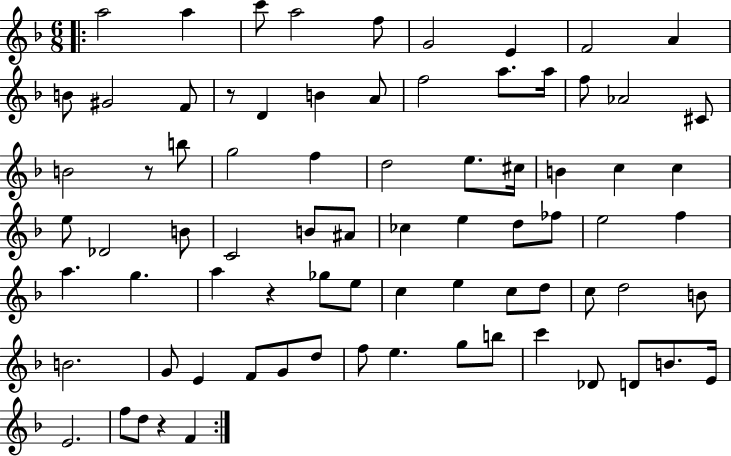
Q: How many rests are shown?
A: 4